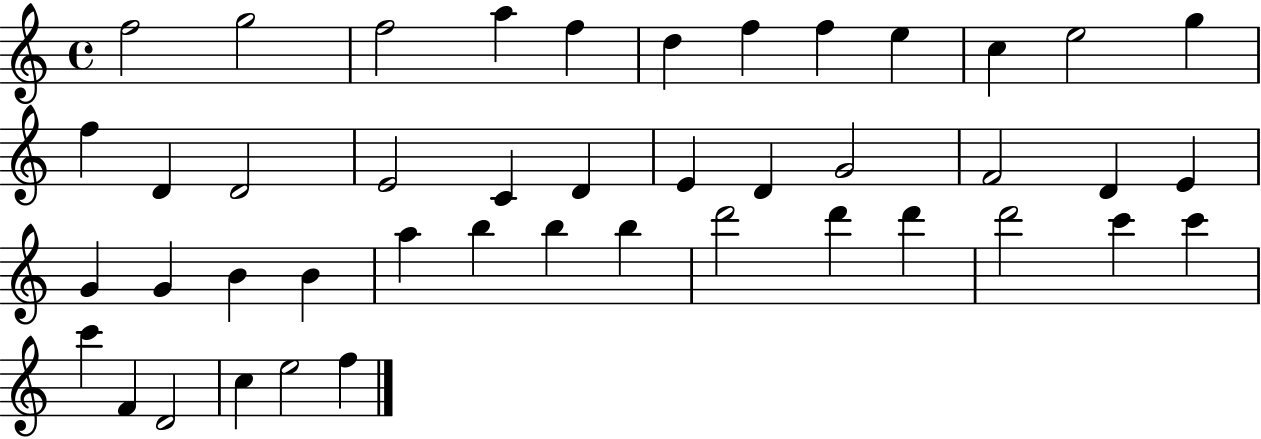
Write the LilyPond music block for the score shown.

{
  \clef treble
  \time 4/4
  \defaultTimeSignature
  \key c \major
  f''2 g''2 | f''2 a''4 f''4 | d''4 f''4 f''4 e''4 | c''4 e''2 g''4 | \break f''4 d'4 d'2 | e'2 c'4 d'4 | e'4 d'4 g'2 | f'2 d'4 e'4 | \break g'4 g'4 b'4 b'4 | a''4 b''4 b''4 b''4 | d'''2 d'''4 d'''4 | d'''2 c'''4 c'''4 | \break c'''4 f'4 d'2 | c''4 e''2 f''4 | \bar "|."
}